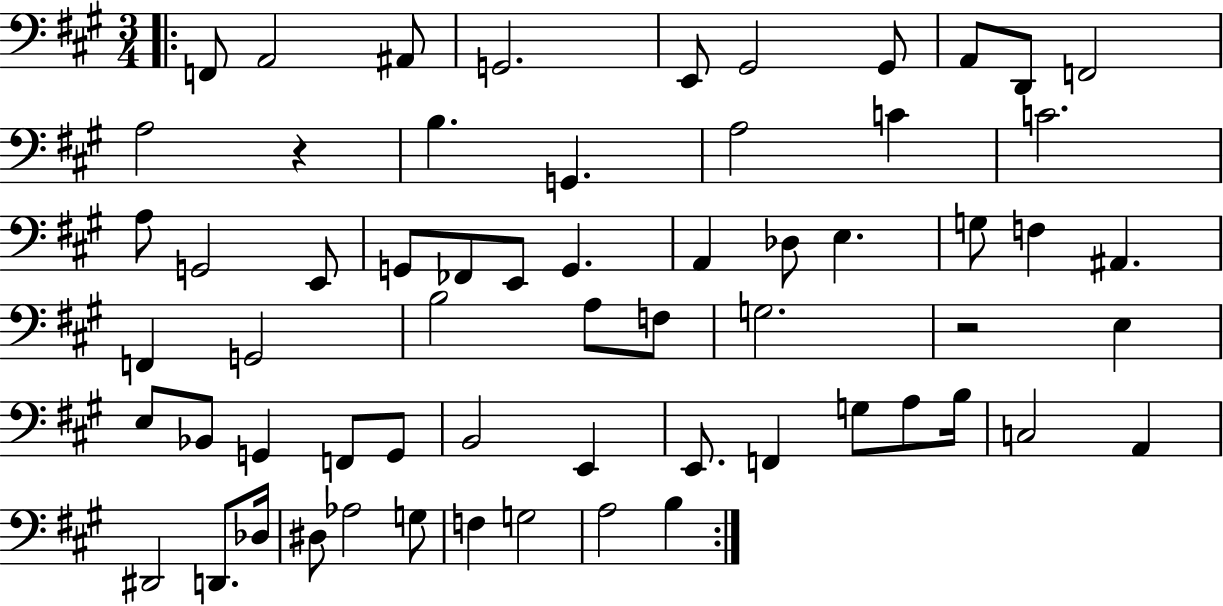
{
  \clef bass
  \numericTimeSignature
  \time 3/4
  \key a \major
  \repeat volta 2 { \bar ".|:" f,8 a,2 ais,8 | g,2. | e,8 gis,2 gis,8 | a,8 d,8 f,2 | \break a2 r4 | b4. g,4. | a2 c'4 | c'2. | \break a8 g,2 e,8 | g,8 fes,8 e,8 g,4. | a,4 des8 e4. | g8 f4 ais,4. | \break f,4 g,2 | b2 a8 f8 | g2. | r2 e4 | \break e8 bes,8 g,4 f,8 g,8 | b,2 e,4 | e,8. f,4 g8 a8 b16 | c2 a,4 | \break dis,2 d,8. des16 | dis8 aes2 g8 | f4 g2 | a2 b4 | \break }
}